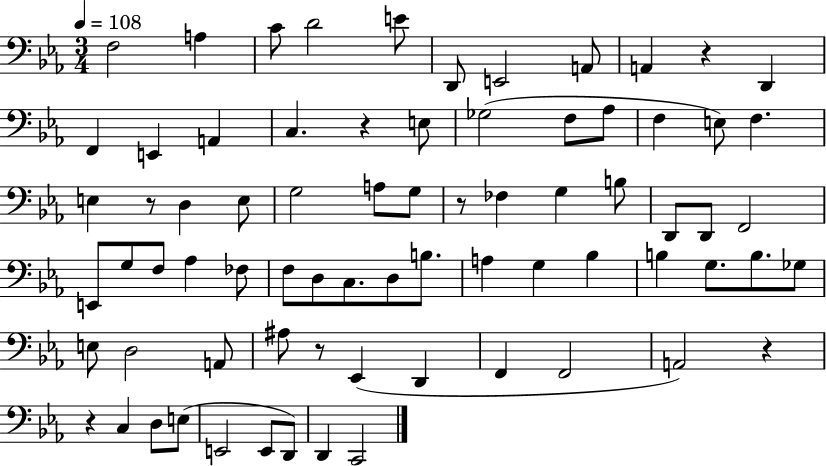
F3/h A3/q C4/e D4/h E4/e D2/e E2/h A2/e A2/q R/q D2/q F2/q E2/q A2/q C3/q. R/q E3/e Gb3/h F3/e Ab3/e F3/q E3/e F3/q. E3/q R/e D3/q E3/e G3/h A3/e G3/e R/e Fb3/q G3/q B3/e D2/e D2/e F2/h E2/e G3/e F3/e Ab3/q Fb3/e F3/e D3/e C3/e. D3/e B3/e. A3/q G3/q Bb3/q B3/q G3/e. B3/e. Gb3/e E3/e D3/h A2/e A#3/e R/e Eb2/q D2/q F2/q F2/h A2/h R/q R/q C3/q D3/e E3/e E2/h E2/e D2/e D2/q C2/h